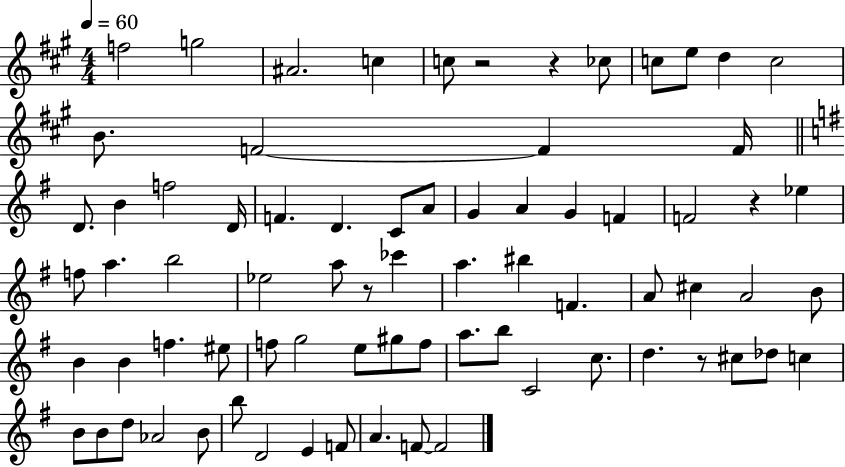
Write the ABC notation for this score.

X:1
T:
M:4/4
L:1/8
Q:1/4=60
K:A
=f4 =g4 | ^A6 =c2 | =c z4 z2 _c | =c e d2 =c4 |
B3/2 =F4- =F2 =F/2 ||
K:G
D3/2 B2 =f4 D/2 | =F3 D3 C A | G2 A2 G2 =F2 | =F4 z2 _e2 |
=f a3 b4 | _e4 a z _c'2 | a3 ^b2 =F3 | A ^c2 A4 B |
B2 B2 =f3 ^e | =f g4 e ^g =f | a3/2 b C4 c3/2 | d3 z ^c _d =c2 |
B B d _A4 B | b D4 E2 =F | A3 =F- =F4 |]